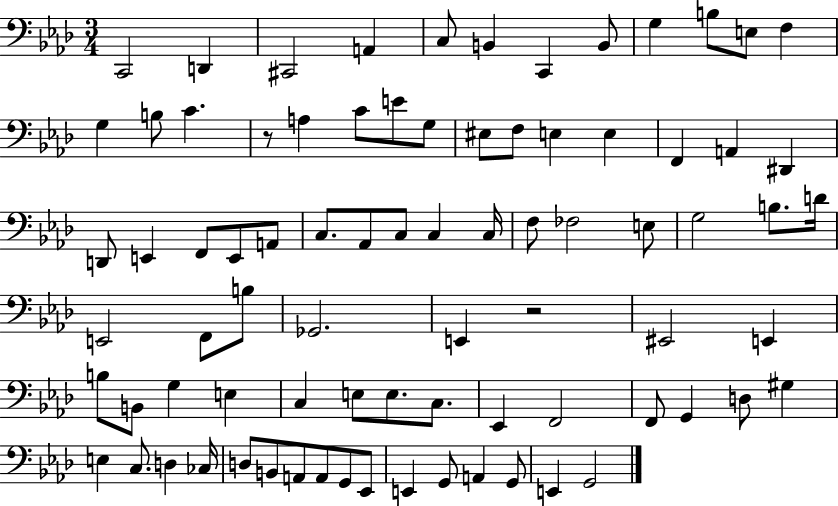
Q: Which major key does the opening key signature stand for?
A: Ab major